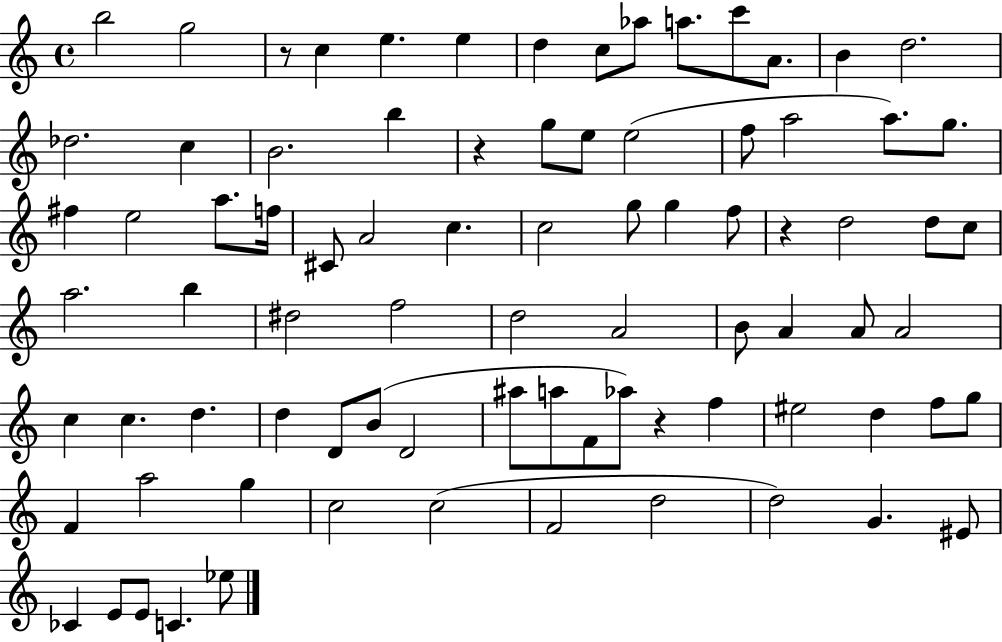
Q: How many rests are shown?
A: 4